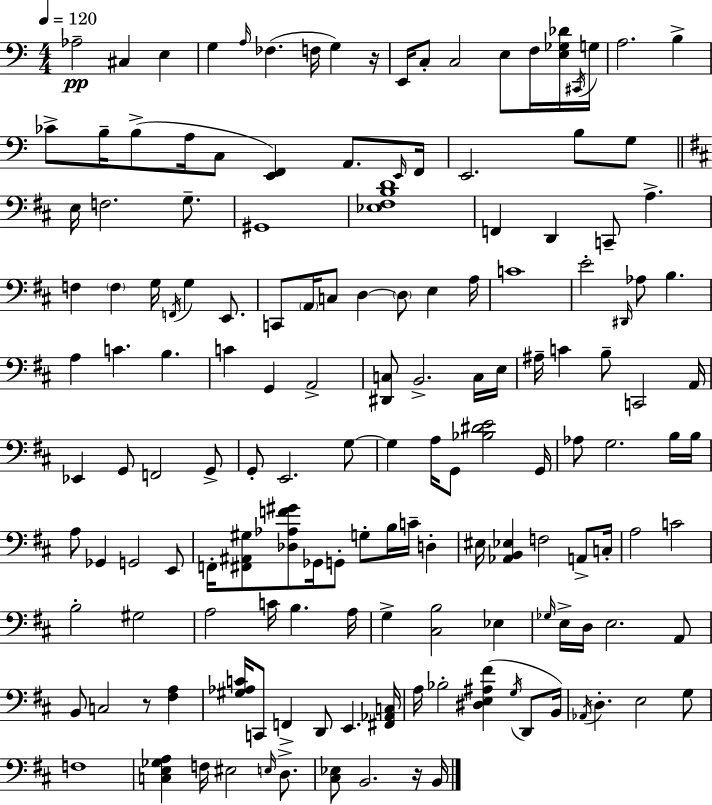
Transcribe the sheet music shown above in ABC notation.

X:1
T:
M:4/4
L:1/8
Q:1/4=120
K:Am clef=bass
!pp!!tenuto!_A,4 ^C,2 E,2 | G,2 {A,/2} (_F,3 =F,/2 G,2) z/2 | E,,/2 .C, C,4 E, F,/2 [E,_G,_D]/2 {/^C,,/2} =G,/2 | A,6 !accent!B,2 |
!accent!_C !tenuto!B,/2 (!accent!B, A,/2 =C, [E,,F,,]2) A,,3/2 {E,,/2} F,,/2 | E,,6 B, G, ||
K:D clef=bass
E,/2 =F,6 !tenuto!G,3/2 | ^G,,8 | [_E,F,B,D]8 | =F,,2 D,,2 !tenuto!=C,, !accent!A,3 |
=F,2 =F,2 G,/2 {/=F,,/2} G,2 E,,3/2 | =C,, A,,/2 =C, D,2- D, E,2 A,/2 | =C8 | .E4 {^D,,/2} _A, B,3 |
A,2 =C3 B,3 | =C2 G,,2 !accent!A,,4 | [^D,,=C,] !accent!B,,6 =C,/2 E,/2 | !tenuto!^A,/2 =C2 !tenuto!B, =C,,4 =A,,/2 |
_E,,2 G,, =F,,4 !accent!G,, | .G,, E,,6 G,- | G,2 A,/2 G,, [_B,^DE]4 G,,/2 | _A, G,6 B,/2 B,/2 |
A, _G,,2 =G,,4 E,, | .=F,,/2 [^F,,^A,,^G,] [_D,_A,=F^G] _G,,/2 .=G,, .=G, B,/2 !tenuto!=C/2 .=D,2 | ^E,/2 [_A,,B,,_E,]2 =F,4 !accent!=A,, .=C,/2 | A,4 =C4 |
.B,4 ^G,4 | A,4 =C/2 B,3 A,/2 | !accent!G,2 [C,B,]4 _E,2 | {_G,/2} !accent!E,/2 D,/2 E,6 A,, |
B,, =C,4 z [F,A,]2 | [^G,_A,=C]/2 =C,, !accent!=F,,2 D,, E,,3 [^F,,_A,,=C,]/2 | A,/2 ._B,4 ([^D,E,^A,F]2 {/G,/2} =D,, =B,,/2) | {/_A,,/2} .D,3 E,4 G, |
=F,8 | [=C,E,_G,A,]2 =F,/2 ^E,4 {=E,/2} !accent!D,3/2 | [C,_E,] B,,6 z/2 B,,/2 |]